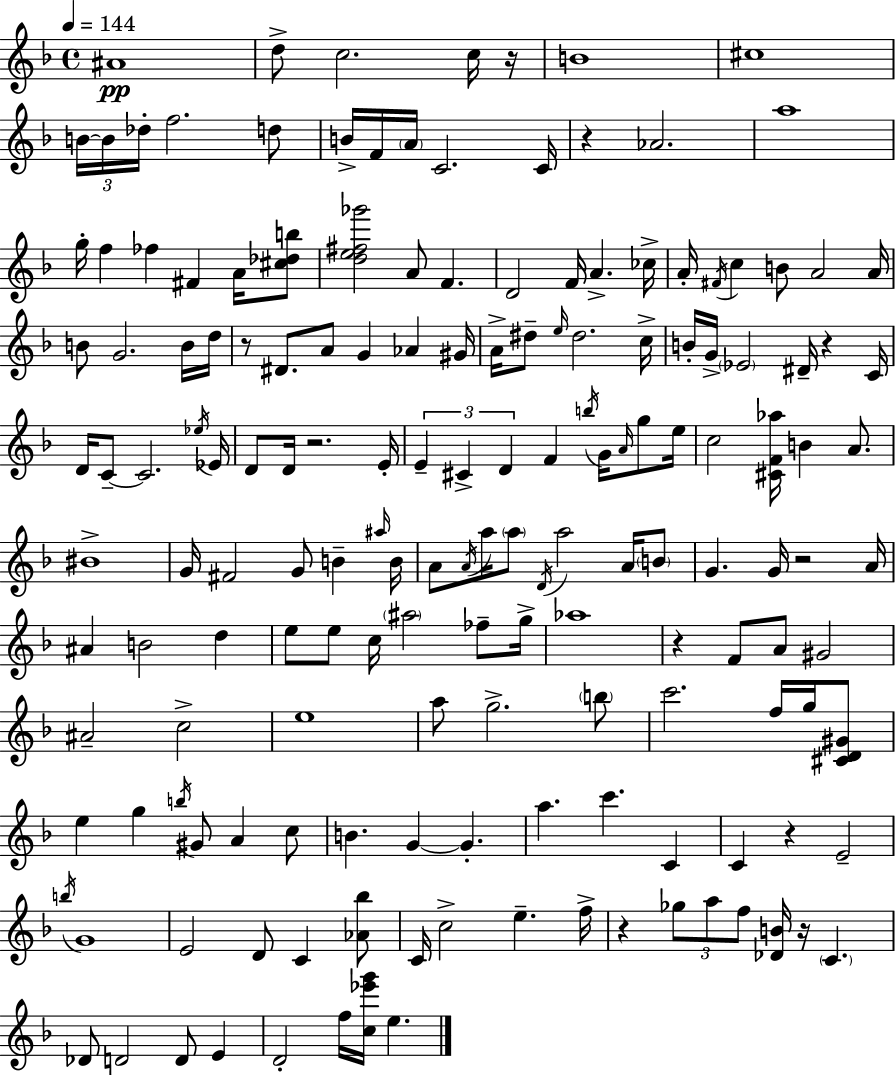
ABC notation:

X:1
T:
M:C
L:1/8
Q:1/4=144
K:Dm
!pp!^A8 | !accent!d c6 c/2 z/2 | =B8 | ^c8 |
(3=B/2- =B/2 ._d/2 f6 =d | !accent!=B/2 F/2 A/2 C6 C/2 | z2 _A6 | a8 |
.g/2 f2 _f2 ^F2 A/2 [^c_d=b] | [de^f_g']4 A =F3 | D4 F/2 !accent!A3 !accent!_c/2 | .A/2 {/^F/2} c2 =B A4 A/2 |
=B G6 =B/2 d/2 | z ^D3/2 A G2 _A2 ^G/2 | !accent!A/2 !tenuto!^d {e/2} ^d6 !accent!c/2 | .=B/2 !accent!G/2 _E4 !tenuto!^D/2 z2 C/2 |
D/2 !tenuto!C- C6 {/_e/2} _E/2 | D D/2 z6 .E/2 | (3!tenuto!E2 !accent!^C2 D2 F2 {/=b/2} G/2 {A/2} g e/2 | c4 [^CF_a]/2 =B2 =A3/2 |
!accent!^B8 | G/2 ^F4 G !tenuto!=B2 {^a/2} =B/2 | A {/A/2} a/2 a {/D/2} a4 A/2 =B | G3 G/2 z4 A/2 |
^A2 =B4 d2 | e e c/2 ^a4 !tenuto!_f !accent!g/2 | _a8 | z2 F A ^G4 |
!tenuto!^A4 !accent!c4 | e8 | a !accent!g6 =b | c'6 f/2 g/2 [^CD^G] |
e2 g2 {/=b/2} ^G A2 c | =B3 G2- .G3 | a3 c'3 C2 | C2 z2 !tenuto!E4 |
{/=b/2} G8 | E4 D C2 [_Ab] | C/2 !accent!c4 !tenuto!e3 !accent!f/2 | z2 (3_g a f [_D=B]/2 z/2 C3 |
_D =D4 =D E2 | .D4 f/2 [c_e'g']/2 =e3 |]